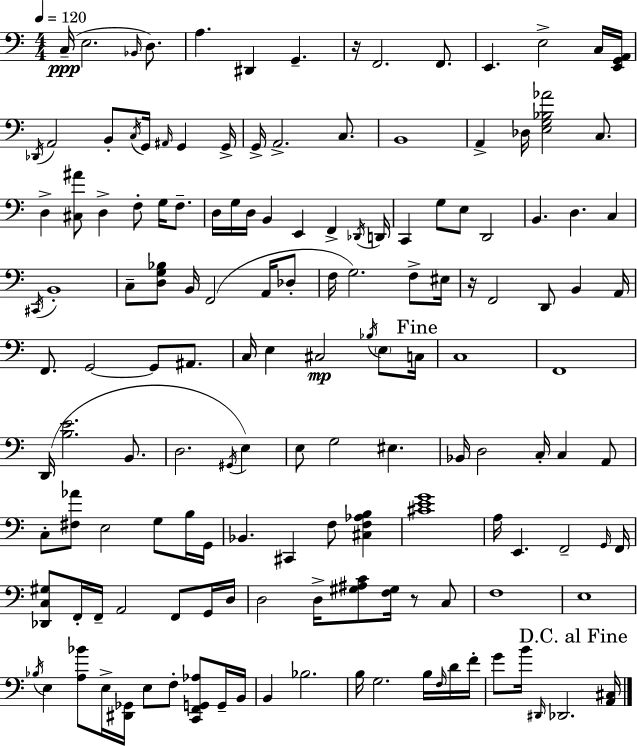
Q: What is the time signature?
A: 4/4